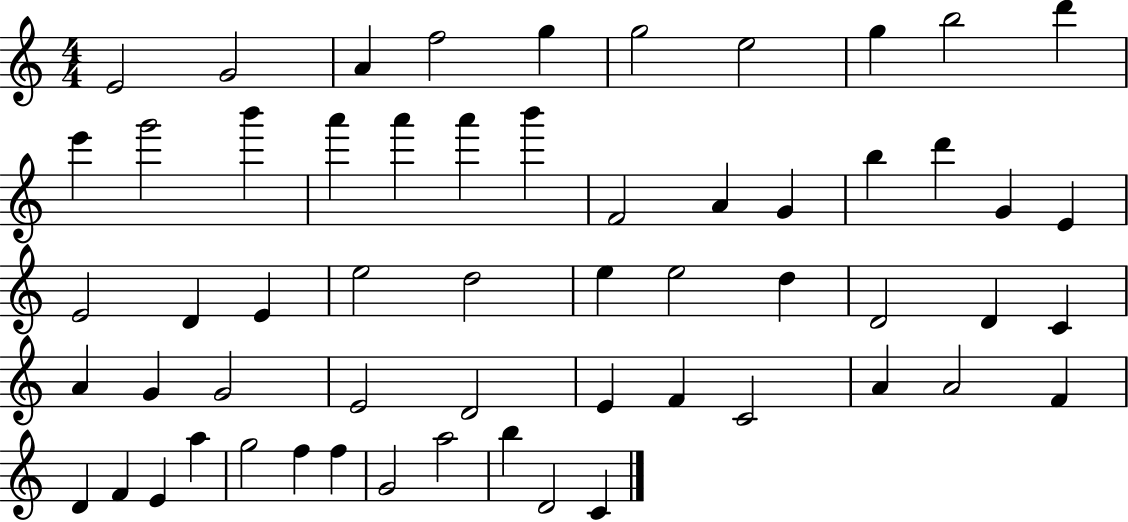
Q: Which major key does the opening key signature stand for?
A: C major